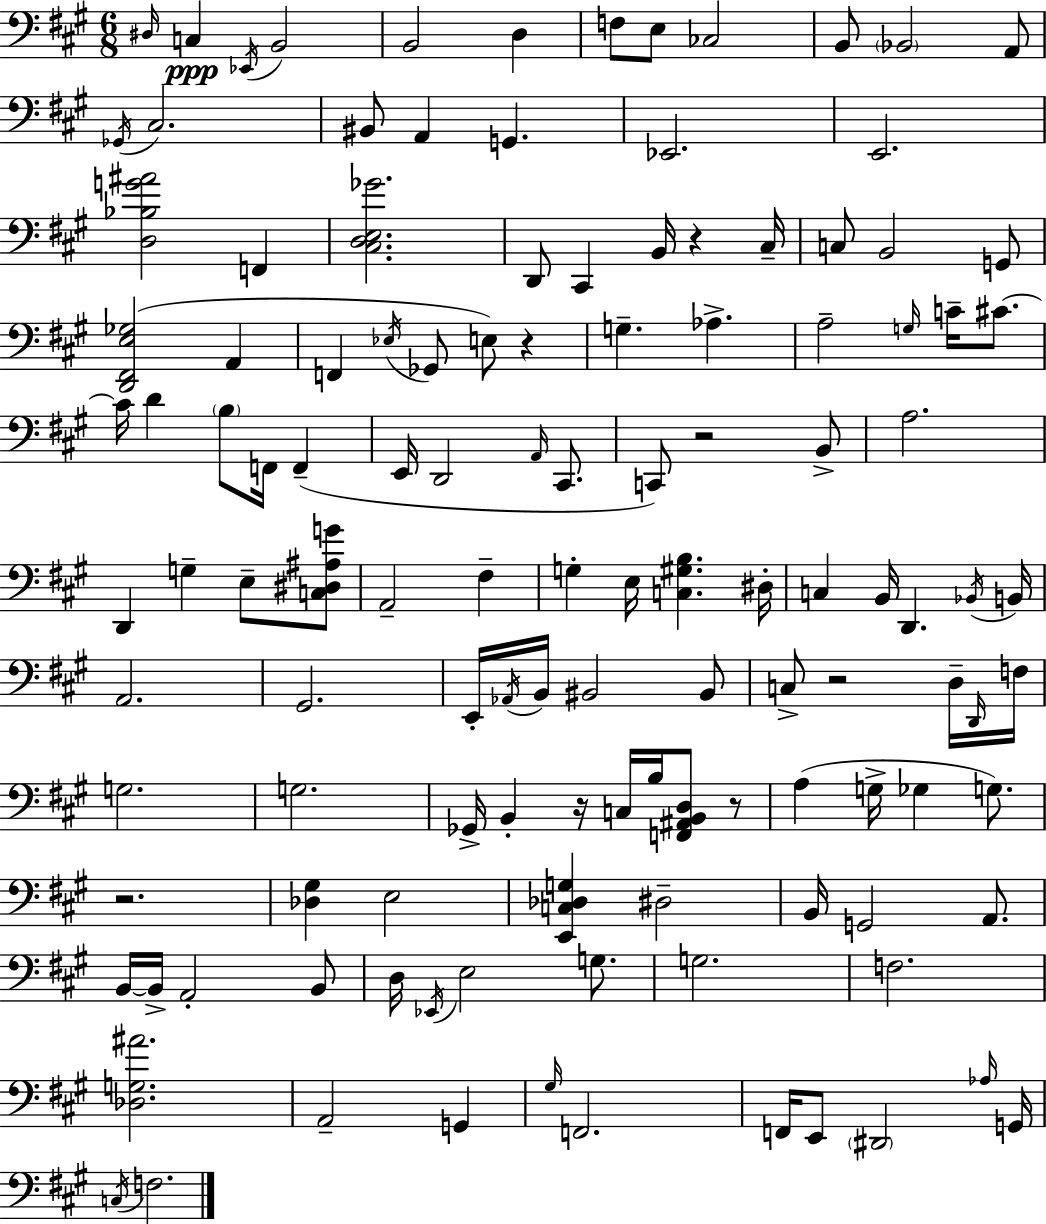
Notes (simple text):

{D#3/s} C3/q {Eb2/s} B2/h B2/h D3/q F3/e E3/e Cb3/h B2/e Bb2/h A2/e {Gb2/s} C#3/h. B#2/e A2/q G2/q. Eb2/h. E2/h. [D3,Bb3,G4,A#4]/h F2/q [C#3,D3,E3,Gb4]/h. D2/e C#2/q B2/s R/q C#3/s C3/e B2/h G2/e [D2,F#2,E3,Gb3]/h A2/q F2/q {Eb3/s} Gb2/e E3/e R/q G3/q. Ab3/q. A3/h {G3/s} C4/s C#4/e. C#4/s D4/q B3/e F2/s F2/q E2/s D2/h {A2/s} C#2/e. C2/e R/h B2/e A3/h. D2/q G3/q E3/e [C3,D#3,A#3,G4]/e A2/h F#3/q G3/q E3/s [C3,G#3,B3]/q. D#3/s C3/q B2/s D2/q. {Bb2/s} B2/s A2/h. G#2/h. E2/s {Ab2/s} B2/s B#2/h B#2/e C3/e R/h D3/s {D2/s} F3/s G3/h. G3/h. Gb2/s B2/q R/s C3/s B3/s [F2,A#2,B2,D3]/e R/e A3/q G3/s Gb3/q G3/e. R/h. [Db3,G#3]/q E3/h [E2,C3,Db3,G3]/q D#3/h B2/s G2/h A2/e. B2/s B2/s A2/h B2/e D3/s {Eb2/s} E3/h G3/e. G3/h. F3/h. [Db3,G3,A#4]/h. A2/h G2/q {G#3/s} F2/h. F2/s E2/e D#2/h {Ab3/s} G2/s {C3/s} F3/h.